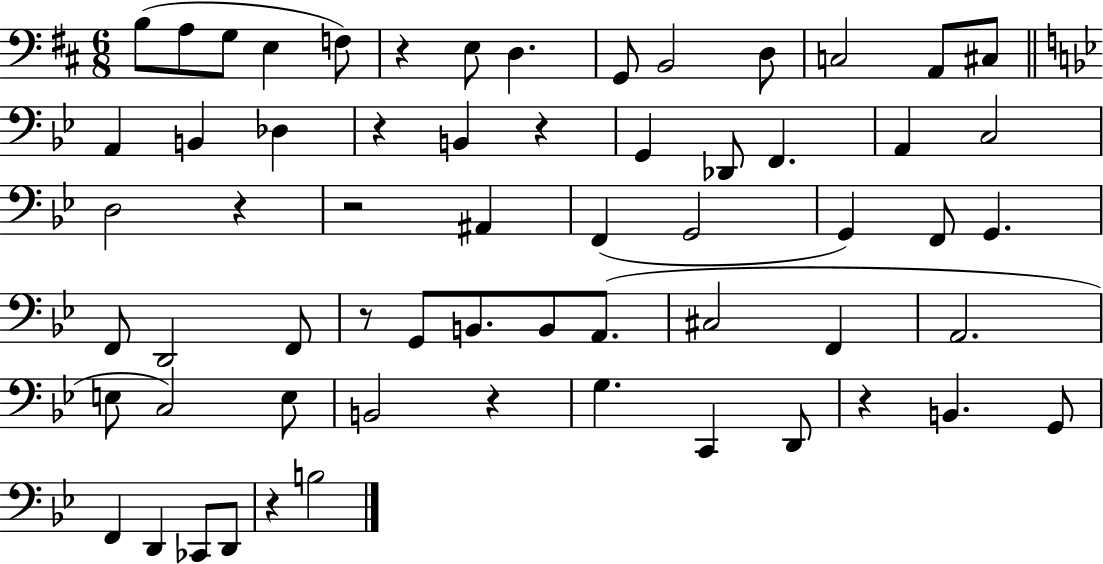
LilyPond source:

{
  \clef bass
  \numericTimeSignature
  \time 6/8
  \key d \major
  b8( a8 g8 e4 f8) | r4 e8 d4. | g,8 b,2 d8 | c2 a,8 cis8 | \break \bar "||" \break \key g \minor a,4 b,4 des4 | r4 b,4 r4 | g,4 des,8 f,4. | a,4 c2 | \break d2 r4 | r2 ais,4 | f,4( g,2 | g,4) f,8 g,4. | \break f,8 d,2 f,8 | r8 g,8 b,8. b,8 a,8.( | cis2 f,4 | a,2. | \break e8 c2) e8 | b,2 r4 | g4. c,4 d,8 | r4 b,4. g,8 | \break f,4 d,4 ces,8 d,8 | r4 b2 | \bar "|."
}